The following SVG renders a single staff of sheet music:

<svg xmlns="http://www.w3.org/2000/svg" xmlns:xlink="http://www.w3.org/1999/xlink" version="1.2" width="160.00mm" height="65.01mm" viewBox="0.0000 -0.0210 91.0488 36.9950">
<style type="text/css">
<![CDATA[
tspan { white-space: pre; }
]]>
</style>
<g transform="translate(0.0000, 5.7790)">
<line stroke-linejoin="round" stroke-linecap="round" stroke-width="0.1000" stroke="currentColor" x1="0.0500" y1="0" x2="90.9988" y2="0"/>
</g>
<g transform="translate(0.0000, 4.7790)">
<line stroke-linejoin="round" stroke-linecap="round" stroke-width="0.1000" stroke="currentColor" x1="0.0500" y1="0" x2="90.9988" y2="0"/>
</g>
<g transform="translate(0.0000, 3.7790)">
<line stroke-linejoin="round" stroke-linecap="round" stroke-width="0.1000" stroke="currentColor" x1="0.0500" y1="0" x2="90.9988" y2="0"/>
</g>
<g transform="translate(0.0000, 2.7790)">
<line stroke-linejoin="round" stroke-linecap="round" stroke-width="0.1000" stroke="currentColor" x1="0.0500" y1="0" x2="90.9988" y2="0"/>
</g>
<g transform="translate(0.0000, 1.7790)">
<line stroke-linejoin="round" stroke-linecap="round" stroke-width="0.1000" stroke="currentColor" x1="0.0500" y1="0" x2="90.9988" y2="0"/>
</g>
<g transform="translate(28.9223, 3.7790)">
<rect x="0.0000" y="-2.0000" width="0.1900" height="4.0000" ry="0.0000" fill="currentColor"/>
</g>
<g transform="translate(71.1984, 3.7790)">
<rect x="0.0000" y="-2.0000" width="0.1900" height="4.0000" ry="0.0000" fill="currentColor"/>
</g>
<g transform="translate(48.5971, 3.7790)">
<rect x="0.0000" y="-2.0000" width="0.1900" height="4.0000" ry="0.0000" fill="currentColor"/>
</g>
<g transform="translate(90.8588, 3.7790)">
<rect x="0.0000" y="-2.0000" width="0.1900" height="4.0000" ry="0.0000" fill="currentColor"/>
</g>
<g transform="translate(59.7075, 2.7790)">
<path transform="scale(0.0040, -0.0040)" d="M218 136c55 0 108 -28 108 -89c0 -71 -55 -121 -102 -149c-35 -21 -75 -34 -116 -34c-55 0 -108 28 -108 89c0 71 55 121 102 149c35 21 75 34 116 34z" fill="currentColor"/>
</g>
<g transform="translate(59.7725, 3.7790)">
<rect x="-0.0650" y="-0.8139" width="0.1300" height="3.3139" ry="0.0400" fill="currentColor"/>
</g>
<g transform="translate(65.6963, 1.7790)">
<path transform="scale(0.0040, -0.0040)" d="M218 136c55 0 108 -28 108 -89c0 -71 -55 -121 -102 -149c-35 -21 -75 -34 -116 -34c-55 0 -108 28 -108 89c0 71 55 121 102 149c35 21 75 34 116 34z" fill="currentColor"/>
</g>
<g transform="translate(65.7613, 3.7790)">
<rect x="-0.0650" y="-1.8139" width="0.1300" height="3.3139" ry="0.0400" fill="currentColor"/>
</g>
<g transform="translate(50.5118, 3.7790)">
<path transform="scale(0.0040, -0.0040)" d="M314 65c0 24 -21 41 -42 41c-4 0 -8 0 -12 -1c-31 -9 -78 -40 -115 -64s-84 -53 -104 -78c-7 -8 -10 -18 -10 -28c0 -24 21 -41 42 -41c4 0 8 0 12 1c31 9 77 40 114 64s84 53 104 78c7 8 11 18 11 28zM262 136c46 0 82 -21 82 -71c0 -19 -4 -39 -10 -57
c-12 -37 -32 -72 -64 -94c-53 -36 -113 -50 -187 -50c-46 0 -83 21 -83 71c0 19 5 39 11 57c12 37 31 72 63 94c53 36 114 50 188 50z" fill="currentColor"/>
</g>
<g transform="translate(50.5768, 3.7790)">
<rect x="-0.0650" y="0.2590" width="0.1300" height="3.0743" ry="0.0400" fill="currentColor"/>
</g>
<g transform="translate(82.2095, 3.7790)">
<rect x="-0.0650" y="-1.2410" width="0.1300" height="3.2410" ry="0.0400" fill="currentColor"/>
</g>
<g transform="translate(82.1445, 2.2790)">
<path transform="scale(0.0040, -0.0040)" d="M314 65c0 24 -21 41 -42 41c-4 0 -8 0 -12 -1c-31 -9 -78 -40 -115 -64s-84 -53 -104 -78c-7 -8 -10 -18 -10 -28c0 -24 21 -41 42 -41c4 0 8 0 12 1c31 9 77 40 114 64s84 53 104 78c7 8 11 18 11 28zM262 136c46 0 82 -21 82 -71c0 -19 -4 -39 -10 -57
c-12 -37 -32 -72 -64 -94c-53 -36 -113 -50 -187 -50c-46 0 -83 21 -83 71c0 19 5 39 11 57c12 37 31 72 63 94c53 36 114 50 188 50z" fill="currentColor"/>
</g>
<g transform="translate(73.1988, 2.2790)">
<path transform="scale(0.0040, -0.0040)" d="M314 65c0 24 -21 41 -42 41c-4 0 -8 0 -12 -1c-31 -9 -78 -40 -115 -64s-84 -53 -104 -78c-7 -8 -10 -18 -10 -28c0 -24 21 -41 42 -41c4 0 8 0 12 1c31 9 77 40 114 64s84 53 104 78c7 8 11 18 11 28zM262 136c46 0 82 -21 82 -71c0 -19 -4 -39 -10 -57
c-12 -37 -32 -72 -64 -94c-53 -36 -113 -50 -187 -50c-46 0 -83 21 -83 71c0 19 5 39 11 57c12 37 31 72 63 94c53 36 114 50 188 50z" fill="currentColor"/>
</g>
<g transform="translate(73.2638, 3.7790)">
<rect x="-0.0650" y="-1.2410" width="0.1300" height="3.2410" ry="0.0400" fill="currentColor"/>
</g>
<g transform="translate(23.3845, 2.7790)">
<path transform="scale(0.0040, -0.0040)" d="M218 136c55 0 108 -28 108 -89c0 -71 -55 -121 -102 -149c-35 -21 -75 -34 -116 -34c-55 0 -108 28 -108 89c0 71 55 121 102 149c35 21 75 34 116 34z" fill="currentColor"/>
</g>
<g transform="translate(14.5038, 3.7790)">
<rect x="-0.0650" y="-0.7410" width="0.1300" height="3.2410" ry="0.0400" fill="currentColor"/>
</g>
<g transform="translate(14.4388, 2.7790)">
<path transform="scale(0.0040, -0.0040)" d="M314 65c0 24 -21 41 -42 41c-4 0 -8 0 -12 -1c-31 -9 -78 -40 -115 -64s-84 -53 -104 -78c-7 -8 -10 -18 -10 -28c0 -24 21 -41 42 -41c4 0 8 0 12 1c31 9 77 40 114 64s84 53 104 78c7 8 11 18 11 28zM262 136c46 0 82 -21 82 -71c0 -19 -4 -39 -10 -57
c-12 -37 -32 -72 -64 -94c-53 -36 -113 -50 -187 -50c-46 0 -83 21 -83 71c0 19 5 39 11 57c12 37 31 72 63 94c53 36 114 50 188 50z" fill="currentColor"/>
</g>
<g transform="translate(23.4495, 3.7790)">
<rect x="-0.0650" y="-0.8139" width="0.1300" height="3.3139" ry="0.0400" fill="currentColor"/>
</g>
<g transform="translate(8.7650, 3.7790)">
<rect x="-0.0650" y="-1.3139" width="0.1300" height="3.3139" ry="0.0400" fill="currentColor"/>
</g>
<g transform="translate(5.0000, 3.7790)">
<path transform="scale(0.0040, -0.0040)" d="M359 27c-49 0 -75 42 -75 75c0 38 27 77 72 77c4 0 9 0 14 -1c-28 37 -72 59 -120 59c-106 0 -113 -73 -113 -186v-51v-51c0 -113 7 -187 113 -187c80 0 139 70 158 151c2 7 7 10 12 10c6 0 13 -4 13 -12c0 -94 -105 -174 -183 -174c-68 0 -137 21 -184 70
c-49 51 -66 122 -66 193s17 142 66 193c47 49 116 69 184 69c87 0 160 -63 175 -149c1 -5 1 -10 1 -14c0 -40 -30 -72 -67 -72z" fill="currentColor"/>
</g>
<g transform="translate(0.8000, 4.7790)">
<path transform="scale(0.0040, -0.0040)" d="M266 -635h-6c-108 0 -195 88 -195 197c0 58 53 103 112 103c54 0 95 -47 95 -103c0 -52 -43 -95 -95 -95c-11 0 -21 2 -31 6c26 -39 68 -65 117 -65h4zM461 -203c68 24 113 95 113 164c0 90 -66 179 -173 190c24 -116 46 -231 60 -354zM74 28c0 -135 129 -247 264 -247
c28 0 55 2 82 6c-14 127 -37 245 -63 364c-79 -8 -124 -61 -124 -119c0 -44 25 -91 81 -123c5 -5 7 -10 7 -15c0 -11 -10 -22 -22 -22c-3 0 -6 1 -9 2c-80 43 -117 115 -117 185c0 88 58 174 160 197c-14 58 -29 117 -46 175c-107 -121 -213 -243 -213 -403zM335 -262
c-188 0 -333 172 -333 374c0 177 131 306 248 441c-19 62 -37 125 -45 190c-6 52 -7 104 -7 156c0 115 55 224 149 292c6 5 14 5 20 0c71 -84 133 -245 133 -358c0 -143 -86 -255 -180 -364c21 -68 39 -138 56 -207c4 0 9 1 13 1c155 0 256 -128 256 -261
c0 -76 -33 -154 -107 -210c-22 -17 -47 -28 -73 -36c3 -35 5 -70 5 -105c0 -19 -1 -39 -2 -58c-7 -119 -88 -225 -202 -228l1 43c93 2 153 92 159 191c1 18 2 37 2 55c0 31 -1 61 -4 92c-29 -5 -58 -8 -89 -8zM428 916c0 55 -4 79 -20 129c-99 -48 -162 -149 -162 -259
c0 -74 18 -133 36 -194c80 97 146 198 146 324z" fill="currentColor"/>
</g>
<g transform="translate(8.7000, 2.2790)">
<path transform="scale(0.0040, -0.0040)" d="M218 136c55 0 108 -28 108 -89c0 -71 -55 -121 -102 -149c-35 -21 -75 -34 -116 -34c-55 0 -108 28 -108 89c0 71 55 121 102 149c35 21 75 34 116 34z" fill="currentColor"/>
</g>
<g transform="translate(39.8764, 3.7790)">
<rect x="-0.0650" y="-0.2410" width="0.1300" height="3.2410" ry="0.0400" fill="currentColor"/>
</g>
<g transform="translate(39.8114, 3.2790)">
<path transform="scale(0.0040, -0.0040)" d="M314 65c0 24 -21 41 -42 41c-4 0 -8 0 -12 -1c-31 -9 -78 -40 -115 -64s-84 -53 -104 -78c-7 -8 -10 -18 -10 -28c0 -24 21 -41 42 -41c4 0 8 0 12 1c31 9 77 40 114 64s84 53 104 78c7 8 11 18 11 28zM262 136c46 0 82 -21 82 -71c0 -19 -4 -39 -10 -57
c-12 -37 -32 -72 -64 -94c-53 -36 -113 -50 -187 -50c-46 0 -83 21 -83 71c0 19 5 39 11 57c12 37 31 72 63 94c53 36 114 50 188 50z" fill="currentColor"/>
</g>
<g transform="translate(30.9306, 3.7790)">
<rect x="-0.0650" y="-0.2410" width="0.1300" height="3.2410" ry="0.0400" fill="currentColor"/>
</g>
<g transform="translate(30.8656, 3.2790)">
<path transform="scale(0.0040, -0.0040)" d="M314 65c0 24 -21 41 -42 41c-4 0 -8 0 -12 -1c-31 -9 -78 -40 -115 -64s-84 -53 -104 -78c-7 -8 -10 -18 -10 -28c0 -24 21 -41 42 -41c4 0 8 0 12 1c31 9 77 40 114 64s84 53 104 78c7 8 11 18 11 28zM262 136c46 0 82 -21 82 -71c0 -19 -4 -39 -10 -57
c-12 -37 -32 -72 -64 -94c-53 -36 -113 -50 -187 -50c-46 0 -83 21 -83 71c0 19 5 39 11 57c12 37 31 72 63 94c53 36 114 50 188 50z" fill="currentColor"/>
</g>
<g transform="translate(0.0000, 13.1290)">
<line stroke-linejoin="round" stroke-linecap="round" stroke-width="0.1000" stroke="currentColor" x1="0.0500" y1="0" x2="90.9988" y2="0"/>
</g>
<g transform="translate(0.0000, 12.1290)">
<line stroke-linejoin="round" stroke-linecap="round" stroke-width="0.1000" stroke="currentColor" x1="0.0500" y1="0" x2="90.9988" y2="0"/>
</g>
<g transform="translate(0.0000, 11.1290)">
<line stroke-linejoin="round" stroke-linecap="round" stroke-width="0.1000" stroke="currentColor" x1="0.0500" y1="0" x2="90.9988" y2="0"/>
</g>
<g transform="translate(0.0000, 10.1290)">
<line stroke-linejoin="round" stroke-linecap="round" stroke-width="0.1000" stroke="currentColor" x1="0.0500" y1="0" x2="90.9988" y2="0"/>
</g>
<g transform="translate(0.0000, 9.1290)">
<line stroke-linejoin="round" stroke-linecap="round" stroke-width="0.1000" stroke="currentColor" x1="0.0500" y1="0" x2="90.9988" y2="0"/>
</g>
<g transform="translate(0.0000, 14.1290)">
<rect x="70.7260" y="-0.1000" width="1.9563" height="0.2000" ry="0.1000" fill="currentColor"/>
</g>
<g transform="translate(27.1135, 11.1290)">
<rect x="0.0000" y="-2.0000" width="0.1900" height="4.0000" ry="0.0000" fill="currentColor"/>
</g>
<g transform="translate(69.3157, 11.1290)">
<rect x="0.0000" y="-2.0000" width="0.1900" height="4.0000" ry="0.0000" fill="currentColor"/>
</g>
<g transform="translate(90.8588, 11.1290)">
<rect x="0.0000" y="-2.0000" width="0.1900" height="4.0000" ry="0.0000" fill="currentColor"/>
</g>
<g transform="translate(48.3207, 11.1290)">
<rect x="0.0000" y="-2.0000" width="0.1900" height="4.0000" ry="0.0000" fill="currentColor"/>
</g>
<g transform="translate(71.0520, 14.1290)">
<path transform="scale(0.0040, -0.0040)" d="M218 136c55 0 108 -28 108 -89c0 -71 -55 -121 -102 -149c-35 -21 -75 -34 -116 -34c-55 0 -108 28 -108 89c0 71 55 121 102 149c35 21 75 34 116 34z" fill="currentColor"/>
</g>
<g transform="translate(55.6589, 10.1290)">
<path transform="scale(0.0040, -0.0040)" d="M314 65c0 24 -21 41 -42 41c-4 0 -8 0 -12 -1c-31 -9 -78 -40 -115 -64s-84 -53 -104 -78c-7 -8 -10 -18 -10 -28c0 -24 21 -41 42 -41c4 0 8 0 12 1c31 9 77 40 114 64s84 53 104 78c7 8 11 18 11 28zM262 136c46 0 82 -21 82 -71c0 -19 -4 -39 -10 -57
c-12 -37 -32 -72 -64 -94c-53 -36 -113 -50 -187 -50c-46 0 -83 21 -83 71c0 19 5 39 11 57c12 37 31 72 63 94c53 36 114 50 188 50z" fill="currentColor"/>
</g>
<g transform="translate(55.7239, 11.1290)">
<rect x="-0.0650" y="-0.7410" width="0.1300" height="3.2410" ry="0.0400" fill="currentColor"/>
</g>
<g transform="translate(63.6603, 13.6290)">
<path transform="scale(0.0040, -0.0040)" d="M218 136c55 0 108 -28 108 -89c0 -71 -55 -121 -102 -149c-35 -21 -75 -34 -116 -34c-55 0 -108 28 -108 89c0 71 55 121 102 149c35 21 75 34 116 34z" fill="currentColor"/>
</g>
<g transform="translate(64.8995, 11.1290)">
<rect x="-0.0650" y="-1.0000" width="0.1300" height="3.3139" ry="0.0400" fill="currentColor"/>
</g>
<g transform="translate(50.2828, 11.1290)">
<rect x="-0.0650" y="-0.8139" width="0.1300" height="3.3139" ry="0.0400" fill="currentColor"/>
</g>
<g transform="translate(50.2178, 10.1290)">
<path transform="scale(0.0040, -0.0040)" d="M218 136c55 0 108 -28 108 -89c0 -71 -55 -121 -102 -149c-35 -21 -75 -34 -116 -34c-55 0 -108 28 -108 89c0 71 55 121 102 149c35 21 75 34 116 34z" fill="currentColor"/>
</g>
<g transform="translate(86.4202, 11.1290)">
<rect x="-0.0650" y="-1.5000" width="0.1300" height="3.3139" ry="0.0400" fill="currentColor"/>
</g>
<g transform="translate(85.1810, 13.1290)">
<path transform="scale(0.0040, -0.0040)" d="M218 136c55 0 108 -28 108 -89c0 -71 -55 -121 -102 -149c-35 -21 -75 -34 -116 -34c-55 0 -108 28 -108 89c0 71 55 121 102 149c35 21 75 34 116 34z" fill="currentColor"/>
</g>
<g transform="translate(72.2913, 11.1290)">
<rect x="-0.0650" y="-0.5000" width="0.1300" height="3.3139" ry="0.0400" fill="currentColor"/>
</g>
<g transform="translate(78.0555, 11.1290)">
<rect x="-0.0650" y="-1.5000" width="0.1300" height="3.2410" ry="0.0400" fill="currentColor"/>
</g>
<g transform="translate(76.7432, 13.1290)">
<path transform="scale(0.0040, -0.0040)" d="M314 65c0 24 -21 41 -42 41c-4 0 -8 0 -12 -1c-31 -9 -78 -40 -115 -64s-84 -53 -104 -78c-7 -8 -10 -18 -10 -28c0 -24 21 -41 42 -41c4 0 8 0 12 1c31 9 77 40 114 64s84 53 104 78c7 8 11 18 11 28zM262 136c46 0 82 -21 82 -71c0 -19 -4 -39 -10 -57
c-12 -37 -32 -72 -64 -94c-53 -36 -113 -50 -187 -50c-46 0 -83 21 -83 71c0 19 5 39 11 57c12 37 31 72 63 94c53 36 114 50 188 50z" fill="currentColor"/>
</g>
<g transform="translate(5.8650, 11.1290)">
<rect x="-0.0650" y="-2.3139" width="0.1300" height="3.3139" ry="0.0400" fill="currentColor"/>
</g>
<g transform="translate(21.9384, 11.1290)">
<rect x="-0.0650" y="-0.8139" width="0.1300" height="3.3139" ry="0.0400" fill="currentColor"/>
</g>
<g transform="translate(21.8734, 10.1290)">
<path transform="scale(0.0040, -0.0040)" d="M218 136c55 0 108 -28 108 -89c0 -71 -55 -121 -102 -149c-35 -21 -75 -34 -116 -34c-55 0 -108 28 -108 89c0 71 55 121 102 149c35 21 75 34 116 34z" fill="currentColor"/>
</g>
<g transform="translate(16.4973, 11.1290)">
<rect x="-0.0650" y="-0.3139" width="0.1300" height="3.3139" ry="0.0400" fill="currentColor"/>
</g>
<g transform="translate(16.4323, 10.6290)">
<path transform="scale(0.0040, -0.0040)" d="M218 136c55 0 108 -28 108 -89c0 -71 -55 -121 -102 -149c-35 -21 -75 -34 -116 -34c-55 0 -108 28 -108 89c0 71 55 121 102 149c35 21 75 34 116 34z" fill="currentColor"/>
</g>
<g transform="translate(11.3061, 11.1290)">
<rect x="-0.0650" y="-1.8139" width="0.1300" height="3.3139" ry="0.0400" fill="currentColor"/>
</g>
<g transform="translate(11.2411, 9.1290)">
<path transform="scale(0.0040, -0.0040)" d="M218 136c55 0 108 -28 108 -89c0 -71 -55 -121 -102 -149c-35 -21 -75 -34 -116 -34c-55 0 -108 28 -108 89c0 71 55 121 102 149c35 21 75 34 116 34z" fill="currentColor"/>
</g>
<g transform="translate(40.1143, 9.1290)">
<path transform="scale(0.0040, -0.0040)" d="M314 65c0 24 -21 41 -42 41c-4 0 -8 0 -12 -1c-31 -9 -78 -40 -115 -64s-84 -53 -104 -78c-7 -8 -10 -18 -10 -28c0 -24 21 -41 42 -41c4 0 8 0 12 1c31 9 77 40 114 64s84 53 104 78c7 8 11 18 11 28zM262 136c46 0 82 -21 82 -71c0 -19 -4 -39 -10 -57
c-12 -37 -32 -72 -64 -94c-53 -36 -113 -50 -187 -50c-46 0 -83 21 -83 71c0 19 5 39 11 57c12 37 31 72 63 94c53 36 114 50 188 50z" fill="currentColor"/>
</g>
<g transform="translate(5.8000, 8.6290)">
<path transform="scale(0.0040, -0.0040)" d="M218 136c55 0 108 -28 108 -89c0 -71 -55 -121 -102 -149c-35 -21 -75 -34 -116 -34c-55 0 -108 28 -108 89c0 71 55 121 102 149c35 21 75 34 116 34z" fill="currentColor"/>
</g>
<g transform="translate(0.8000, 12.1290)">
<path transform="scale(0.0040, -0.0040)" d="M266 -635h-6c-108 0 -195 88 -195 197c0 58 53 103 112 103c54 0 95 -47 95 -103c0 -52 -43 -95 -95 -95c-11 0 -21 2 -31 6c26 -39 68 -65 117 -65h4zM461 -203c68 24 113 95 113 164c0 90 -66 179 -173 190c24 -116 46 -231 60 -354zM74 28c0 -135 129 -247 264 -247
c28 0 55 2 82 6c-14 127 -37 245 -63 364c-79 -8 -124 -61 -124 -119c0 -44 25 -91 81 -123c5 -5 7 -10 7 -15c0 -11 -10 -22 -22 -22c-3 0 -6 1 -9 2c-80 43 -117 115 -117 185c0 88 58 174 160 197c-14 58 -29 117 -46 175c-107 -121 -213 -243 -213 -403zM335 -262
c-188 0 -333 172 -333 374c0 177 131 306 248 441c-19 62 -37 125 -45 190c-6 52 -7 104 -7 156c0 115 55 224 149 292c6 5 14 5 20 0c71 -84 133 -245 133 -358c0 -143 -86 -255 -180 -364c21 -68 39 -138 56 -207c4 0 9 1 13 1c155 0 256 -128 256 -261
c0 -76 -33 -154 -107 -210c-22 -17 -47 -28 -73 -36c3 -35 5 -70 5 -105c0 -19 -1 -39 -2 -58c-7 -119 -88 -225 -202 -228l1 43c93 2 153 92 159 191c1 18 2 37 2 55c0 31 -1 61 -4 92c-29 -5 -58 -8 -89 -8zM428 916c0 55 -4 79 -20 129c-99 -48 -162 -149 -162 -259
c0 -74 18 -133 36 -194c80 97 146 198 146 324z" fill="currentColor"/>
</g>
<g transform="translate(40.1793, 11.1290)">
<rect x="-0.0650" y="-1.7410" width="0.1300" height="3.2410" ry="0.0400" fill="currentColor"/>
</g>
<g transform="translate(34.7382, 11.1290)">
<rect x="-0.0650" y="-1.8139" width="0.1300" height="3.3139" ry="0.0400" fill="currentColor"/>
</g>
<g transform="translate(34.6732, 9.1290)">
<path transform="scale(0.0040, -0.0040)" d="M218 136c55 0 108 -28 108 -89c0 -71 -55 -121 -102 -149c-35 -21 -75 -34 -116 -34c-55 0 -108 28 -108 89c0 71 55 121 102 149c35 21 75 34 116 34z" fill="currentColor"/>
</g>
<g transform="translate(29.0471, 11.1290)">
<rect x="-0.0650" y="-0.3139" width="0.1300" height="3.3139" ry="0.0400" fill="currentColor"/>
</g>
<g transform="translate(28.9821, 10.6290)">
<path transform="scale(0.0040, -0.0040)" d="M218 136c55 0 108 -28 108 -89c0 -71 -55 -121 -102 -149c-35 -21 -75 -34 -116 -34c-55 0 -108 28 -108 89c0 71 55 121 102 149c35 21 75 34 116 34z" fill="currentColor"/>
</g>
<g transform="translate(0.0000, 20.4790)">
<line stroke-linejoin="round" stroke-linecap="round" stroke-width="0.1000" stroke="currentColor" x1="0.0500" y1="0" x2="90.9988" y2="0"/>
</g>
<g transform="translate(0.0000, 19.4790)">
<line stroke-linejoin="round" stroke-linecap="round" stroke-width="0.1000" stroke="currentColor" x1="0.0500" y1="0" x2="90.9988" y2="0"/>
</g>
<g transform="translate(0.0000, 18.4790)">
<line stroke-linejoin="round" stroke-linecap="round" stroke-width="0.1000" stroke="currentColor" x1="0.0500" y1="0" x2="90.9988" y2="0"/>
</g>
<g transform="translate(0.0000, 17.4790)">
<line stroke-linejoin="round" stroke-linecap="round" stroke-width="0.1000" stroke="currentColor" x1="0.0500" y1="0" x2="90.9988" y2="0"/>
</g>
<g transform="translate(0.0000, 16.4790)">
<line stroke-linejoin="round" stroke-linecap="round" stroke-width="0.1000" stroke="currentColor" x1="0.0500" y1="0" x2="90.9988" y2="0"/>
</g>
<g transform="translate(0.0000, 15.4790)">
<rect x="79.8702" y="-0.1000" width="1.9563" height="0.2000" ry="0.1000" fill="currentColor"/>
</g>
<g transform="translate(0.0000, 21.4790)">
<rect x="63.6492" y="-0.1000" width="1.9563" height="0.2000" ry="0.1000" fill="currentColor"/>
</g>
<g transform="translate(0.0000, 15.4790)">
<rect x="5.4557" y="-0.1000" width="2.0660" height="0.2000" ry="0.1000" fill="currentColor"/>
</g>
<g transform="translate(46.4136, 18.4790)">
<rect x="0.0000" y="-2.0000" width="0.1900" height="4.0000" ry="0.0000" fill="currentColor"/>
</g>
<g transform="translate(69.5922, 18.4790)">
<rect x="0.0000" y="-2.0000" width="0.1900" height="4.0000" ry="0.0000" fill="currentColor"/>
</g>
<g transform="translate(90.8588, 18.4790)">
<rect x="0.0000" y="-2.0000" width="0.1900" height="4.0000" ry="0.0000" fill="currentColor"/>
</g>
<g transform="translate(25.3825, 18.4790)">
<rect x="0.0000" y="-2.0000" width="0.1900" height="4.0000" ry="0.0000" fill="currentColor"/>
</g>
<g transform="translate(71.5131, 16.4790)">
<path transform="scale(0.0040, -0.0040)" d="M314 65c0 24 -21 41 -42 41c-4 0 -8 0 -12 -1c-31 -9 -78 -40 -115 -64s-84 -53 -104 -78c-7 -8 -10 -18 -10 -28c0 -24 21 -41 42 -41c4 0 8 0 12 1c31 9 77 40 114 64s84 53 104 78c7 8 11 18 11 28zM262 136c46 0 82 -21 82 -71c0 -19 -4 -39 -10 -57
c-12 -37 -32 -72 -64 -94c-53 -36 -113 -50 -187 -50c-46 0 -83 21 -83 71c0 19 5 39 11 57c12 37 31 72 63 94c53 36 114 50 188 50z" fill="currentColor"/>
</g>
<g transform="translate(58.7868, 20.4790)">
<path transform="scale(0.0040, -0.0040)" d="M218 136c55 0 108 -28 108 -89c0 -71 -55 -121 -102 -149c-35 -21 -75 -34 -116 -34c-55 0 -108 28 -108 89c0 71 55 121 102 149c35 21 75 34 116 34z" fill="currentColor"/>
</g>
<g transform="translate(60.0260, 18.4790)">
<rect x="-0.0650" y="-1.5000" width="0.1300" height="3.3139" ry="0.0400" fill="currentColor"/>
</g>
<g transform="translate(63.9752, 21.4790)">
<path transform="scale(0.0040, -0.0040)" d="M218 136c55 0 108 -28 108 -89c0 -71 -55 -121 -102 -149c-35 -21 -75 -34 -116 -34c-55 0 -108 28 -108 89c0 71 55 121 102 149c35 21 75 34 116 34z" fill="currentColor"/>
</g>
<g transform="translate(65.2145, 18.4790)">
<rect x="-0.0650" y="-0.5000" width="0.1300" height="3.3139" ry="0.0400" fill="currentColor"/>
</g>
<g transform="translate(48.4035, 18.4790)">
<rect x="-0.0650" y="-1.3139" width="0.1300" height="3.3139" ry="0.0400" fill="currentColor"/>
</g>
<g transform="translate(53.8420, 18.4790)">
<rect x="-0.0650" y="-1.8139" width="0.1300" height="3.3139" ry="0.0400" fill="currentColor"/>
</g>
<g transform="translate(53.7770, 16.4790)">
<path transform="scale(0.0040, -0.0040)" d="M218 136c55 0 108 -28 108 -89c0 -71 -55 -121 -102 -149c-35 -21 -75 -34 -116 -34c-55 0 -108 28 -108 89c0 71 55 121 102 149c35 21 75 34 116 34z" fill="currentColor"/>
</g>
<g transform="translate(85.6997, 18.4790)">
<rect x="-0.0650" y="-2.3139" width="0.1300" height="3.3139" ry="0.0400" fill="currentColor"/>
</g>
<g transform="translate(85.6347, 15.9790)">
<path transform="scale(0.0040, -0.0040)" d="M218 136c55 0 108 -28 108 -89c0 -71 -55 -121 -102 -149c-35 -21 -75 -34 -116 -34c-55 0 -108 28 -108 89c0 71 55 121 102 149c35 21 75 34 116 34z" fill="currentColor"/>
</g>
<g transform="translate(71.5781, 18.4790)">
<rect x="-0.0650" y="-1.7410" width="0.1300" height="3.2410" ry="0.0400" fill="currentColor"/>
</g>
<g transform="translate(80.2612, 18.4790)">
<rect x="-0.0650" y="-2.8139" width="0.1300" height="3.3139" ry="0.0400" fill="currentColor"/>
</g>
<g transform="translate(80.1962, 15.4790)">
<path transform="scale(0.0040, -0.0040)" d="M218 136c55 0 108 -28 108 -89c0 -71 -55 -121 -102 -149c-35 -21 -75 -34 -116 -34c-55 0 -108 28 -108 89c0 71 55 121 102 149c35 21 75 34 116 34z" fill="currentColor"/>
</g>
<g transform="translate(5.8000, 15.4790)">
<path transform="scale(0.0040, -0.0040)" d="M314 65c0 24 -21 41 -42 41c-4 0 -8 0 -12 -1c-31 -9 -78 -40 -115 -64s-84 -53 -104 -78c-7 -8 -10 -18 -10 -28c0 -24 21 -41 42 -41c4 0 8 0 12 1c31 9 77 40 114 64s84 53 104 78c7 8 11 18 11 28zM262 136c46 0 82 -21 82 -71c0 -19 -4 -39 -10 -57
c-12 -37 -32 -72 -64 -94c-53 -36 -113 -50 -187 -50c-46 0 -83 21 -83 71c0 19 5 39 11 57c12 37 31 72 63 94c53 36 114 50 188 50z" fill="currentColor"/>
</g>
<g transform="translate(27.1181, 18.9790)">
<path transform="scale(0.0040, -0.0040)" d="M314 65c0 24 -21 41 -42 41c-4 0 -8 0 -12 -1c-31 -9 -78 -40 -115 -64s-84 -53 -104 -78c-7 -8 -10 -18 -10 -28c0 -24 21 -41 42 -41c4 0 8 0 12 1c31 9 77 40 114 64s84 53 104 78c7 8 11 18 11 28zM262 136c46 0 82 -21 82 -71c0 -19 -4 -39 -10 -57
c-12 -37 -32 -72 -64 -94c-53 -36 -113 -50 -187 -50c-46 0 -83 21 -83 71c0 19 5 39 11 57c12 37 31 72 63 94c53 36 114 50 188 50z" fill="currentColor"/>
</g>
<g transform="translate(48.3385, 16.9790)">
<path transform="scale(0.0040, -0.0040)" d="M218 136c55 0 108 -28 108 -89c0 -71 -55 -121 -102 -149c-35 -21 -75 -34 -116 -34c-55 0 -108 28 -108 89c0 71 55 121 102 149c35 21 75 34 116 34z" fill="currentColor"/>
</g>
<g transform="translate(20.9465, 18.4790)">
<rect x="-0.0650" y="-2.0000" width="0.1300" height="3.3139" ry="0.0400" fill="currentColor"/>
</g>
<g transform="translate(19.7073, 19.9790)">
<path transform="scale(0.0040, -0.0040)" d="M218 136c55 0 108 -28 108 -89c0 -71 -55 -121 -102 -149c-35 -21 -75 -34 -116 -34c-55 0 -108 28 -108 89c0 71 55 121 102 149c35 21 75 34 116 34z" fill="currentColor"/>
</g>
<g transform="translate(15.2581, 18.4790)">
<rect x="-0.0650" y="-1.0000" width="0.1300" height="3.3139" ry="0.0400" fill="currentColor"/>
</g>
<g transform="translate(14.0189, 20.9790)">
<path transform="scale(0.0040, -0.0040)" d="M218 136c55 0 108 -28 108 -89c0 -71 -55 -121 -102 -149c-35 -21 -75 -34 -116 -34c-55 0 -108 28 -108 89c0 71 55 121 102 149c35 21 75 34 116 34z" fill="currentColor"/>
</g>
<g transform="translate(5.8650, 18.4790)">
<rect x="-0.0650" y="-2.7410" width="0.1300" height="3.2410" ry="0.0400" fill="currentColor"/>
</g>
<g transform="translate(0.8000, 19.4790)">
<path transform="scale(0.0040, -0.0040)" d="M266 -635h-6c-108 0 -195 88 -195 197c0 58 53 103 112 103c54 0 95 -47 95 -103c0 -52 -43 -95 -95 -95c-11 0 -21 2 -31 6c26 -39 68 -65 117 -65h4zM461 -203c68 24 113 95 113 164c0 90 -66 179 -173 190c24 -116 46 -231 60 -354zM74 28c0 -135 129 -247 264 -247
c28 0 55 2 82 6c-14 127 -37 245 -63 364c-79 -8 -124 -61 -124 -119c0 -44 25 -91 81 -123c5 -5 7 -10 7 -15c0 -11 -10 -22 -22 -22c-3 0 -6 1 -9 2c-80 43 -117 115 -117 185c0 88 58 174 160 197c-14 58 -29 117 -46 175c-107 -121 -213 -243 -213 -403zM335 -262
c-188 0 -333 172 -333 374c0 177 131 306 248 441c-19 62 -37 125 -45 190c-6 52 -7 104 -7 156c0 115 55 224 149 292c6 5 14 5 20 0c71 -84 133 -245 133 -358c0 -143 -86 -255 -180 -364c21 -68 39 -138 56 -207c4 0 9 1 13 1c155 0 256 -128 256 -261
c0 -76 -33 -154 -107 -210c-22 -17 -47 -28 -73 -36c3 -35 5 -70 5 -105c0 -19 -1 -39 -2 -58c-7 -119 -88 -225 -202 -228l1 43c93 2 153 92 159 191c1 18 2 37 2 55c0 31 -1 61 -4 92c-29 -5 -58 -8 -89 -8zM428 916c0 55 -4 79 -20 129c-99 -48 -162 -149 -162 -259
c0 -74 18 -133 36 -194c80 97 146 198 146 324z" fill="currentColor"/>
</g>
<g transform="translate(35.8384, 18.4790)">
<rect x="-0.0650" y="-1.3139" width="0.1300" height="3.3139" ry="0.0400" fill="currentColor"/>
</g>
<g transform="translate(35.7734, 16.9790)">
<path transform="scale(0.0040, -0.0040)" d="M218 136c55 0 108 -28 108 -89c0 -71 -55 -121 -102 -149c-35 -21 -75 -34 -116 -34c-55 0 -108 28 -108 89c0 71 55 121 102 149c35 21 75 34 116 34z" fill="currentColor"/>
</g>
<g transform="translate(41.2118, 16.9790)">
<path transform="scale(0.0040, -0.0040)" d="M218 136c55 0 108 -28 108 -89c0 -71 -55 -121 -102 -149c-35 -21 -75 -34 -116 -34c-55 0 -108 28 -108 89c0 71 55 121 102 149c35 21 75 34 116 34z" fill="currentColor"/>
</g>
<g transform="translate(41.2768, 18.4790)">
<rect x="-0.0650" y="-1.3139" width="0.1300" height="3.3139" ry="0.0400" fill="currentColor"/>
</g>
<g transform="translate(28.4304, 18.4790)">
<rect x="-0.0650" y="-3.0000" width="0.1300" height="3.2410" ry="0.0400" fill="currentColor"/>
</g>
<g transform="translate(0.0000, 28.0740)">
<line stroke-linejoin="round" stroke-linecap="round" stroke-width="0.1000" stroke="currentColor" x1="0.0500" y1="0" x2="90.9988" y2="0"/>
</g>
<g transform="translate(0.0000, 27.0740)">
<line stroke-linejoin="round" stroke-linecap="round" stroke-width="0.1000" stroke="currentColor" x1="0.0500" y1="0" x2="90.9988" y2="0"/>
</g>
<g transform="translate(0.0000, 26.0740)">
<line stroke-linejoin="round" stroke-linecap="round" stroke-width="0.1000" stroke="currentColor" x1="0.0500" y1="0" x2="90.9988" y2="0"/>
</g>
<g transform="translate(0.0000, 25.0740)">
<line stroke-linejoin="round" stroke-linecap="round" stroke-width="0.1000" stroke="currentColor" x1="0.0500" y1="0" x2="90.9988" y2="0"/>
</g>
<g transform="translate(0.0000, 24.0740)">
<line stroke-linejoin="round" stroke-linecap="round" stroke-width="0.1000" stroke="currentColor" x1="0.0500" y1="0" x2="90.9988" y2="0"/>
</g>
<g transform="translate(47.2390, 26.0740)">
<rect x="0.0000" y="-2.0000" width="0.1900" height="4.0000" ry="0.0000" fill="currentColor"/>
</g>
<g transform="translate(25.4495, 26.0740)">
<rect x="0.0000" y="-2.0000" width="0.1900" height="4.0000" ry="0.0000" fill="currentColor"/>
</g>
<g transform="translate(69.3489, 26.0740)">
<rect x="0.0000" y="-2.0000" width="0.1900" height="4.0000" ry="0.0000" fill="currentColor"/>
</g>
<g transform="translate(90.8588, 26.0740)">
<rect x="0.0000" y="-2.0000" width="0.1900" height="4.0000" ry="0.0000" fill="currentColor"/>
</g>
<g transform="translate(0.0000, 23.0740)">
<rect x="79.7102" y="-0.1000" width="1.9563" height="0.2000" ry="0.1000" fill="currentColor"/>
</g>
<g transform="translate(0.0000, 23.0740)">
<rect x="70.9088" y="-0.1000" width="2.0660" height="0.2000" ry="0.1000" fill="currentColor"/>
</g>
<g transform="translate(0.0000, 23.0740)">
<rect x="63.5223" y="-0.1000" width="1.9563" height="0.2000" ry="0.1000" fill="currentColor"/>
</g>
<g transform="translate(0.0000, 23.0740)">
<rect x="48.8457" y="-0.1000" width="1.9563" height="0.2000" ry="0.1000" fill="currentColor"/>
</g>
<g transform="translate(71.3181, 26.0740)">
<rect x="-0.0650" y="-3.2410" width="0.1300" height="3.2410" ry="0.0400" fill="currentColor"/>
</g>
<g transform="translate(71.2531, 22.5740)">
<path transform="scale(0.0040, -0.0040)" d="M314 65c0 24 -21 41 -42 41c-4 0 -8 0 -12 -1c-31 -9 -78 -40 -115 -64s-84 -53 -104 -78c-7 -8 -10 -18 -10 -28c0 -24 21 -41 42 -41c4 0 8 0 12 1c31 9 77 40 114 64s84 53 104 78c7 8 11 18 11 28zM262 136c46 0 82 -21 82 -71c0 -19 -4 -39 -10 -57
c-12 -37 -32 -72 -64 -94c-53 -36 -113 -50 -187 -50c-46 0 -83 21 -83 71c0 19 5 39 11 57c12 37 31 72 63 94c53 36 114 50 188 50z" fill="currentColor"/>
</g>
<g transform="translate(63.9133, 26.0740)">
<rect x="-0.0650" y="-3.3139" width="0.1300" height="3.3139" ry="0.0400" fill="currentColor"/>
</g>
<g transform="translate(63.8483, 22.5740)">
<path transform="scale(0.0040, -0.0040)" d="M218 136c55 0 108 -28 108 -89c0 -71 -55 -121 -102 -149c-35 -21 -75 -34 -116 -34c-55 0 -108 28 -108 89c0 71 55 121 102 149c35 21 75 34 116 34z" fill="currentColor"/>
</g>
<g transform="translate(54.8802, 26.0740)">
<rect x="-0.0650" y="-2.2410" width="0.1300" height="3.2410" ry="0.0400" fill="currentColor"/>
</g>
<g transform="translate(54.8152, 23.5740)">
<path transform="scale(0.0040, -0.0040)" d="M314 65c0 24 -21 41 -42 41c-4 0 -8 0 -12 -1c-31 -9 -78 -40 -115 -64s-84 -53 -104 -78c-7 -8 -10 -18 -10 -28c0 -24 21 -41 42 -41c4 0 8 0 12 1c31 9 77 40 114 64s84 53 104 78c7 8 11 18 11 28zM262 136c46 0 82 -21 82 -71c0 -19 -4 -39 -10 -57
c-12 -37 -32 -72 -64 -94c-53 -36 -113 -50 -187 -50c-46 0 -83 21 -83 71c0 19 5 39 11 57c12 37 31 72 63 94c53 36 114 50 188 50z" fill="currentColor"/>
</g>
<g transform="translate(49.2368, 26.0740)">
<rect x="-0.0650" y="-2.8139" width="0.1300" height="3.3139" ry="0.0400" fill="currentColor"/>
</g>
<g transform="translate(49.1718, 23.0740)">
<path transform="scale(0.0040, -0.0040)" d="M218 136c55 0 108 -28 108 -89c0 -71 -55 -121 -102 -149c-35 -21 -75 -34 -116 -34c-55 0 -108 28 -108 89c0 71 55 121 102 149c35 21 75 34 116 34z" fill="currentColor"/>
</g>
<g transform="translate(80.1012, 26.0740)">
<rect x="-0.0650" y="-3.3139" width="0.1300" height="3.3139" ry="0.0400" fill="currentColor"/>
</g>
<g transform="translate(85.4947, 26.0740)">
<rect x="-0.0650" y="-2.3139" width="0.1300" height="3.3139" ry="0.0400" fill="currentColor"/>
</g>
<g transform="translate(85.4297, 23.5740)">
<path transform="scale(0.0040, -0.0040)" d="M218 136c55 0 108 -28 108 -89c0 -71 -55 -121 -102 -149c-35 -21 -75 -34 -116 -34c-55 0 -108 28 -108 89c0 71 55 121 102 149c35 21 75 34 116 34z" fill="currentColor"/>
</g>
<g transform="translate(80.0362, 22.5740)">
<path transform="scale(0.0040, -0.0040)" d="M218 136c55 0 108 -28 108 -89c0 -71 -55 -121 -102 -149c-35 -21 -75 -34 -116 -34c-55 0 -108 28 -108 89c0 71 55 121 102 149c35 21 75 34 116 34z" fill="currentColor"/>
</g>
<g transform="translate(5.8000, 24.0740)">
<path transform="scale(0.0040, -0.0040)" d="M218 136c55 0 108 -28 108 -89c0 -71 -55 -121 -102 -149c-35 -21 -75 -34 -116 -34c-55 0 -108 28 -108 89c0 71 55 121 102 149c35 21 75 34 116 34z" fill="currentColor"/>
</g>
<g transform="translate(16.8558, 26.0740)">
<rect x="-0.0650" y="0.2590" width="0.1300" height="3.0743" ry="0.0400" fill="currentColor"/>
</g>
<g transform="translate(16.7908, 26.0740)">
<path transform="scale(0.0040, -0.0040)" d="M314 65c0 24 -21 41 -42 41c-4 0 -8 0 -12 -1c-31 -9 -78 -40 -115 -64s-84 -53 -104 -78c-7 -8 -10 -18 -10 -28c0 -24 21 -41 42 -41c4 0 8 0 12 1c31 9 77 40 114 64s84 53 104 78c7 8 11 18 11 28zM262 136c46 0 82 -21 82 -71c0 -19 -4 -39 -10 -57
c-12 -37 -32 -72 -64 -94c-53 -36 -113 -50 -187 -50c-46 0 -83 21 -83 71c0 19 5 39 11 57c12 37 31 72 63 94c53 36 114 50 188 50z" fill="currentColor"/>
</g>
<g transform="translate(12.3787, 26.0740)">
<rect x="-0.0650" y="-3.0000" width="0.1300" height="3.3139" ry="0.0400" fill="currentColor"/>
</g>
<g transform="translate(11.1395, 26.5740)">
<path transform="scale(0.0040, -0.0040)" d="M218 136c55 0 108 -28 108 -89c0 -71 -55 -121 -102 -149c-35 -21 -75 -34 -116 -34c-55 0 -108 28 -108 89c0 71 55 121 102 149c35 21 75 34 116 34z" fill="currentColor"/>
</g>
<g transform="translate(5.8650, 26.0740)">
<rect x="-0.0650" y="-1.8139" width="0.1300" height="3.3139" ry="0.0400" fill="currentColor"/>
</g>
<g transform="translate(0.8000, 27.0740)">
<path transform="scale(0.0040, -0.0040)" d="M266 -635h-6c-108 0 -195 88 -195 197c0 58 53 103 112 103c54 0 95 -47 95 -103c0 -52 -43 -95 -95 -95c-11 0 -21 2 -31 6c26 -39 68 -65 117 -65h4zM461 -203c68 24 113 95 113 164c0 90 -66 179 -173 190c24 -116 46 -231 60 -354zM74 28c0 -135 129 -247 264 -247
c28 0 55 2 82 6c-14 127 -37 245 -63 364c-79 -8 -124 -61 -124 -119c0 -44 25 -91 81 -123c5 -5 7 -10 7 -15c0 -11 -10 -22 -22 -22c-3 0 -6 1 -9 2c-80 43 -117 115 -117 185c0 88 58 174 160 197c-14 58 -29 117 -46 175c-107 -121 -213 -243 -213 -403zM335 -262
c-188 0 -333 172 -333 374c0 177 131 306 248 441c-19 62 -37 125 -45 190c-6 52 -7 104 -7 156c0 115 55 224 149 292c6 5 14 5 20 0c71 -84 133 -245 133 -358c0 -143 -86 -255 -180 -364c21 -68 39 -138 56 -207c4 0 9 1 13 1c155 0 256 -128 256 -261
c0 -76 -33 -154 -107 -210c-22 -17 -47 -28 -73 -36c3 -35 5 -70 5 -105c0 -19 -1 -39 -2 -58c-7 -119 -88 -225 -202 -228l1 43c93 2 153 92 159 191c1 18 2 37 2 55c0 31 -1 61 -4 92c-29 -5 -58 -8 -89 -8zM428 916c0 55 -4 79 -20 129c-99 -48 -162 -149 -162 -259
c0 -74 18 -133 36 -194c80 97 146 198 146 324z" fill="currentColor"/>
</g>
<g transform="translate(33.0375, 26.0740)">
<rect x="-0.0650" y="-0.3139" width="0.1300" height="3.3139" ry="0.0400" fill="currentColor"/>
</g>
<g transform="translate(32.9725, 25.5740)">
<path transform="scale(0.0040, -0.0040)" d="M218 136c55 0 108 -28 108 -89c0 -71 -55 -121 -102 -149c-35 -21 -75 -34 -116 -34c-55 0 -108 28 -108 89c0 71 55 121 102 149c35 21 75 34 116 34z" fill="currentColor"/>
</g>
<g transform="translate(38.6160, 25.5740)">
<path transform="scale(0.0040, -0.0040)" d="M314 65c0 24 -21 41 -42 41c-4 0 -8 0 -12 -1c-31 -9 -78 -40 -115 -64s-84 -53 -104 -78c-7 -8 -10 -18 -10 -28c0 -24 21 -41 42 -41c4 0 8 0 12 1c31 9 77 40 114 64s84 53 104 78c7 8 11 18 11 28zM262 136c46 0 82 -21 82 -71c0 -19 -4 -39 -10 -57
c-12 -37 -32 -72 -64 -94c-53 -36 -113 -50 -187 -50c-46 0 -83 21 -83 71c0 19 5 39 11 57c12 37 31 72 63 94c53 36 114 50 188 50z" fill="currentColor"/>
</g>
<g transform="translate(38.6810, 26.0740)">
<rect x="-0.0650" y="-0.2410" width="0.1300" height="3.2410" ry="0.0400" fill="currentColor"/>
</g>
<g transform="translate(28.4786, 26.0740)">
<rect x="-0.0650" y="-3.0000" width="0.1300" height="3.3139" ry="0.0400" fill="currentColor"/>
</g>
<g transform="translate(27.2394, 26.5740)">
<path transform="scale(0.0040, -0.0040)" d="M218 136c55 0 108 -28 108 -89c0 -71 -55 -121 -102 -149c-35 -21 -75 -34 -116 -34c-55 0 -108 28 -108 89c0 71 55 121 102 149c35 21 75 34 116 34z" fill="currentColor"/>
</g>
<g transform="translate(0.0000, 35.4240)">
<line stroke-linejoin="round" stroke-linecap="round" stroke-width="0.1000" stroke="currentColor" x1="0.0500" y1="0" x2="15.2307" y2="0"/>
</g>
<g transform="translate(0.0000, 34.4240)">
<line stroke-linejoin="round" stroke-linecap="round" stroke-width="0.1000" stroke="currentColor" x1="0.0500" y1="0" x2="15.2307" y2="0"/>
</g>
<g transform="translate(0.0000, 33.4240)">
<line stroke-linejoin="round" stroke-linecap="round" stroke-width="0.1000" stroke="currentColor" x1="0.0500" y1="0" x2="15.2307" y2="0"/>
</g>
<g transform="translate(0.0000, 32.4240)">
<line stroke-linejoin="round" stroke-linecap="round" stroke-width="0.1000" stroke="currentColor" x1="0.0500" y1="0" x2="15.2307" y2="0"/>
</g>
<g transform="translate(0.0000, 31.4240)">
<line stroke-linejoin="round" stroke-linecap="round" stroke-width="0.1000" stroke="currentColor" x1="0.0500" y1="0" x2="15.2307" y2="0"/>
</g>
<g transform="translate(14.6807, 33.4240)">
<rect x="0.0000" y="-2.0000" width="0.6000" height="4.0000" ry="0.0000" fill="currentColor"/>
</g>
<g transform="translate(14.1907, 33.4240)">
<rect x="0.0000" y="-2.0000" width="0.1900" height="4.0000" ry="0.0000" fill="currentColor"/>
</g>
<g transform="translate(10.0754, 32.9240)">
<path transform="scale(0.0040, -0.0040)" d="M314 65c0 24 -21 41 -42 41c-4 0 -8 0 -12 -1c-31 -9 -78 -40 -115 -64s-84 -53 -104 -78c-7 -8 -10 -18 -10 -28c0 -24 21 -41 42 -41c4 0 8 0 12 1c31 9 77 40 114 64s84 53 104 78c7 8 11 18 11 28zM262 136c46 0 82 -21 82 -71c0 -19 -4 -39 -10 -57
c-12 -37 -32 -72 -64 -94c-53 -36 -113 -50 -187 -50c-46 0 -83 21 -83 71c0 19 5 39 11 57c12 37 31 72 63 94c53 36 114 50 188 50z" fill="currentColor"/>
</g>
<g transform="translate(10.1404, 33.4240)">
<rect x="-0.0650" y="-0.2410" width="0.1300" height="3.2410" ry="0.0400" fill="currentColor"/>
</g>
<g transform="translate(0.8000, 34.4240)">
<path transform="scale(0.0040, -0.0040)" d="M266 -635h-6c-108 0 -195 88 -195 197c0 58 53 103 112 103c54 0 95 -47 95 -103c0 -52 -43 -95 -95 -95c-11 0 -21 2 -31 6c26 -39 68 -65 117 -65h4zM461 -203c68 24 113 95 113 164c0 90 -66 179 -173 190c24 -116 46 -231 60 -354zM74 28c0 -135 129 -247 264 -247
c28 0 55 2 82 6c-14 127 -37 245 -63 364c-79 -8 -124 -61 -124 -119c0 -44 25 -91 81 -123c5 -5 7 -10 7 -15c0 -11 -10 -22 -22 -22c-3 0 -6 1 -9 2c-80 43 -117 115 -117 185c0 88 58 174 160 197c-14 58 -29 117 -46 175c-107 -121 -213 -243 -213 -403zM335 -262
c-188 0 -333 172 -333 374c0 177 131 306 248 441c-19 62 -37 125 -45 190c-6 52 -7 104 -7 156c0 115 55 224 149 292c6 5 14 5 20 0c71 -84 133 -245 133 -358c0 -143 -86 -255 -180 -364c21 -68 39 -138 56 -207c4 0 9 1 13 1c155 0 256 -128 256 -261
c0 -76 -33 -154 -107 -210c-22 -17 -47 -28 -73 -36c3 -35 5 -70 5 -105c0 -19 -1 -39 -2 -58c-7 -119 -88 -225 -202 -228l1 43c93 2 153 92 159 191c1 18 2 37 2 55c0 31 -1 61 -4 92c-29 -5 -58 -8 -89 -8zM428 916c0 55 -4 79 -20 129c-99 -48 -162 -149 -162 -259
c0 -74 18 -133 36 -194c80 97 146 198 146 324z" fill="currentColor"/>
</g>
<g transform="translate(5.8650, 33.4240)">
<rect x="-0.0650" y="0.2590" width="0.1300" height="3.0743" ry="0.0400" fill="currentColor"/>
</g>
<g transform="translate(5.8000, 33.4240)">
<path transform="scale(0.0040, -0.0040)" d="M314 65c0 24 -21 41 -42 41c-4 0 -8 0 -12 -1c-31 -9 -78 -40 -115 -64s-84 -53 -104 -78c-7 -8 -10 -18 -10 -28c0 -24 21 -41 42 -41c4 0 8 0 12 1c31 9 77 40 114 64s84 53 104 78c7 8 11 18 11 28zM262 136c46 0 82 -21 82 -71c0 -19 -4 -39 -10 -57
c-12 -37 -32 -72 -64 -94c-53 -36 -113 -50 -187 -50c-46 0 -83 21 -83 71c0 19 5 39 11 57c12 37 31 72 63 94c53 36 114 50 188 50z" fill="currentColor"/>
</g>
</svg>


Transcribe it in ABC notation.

X:1
T:
M:C
L:1/8
K:C
e2 d4 d2 | c4 c4 | B4 d2 f2 | e4 e4 |
g2 f2 c2 d2 | c2 f2 f4 | d2 d4 D2 | C2 E4 E2 |
a4 D2 F2 | A4 e2 e2 | e2 f2 E2 C2 | f4 a2 g2 |
f2 A2 B4 | A2 c2 c4 | a2 g4 b2 | b4 b2 g2 |
B4 c4 |]